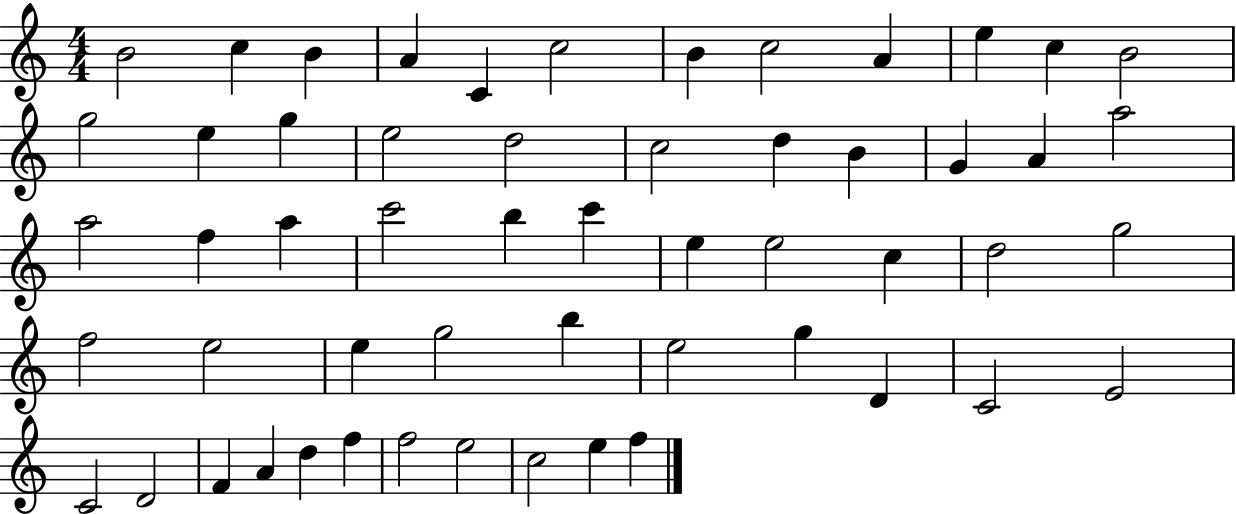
X:1
T:
M:4/4
L:1/8
K:C
B4 c2 B2 | A2 C2 c4 | B2 c4 A2 | e2 c2 B4 |
g4 e2 g2 | e4 d4 | c4 d2 B2 | G2 A2 a4 |
a4 f2 a2 | c'4 b2 c'2 | e2 e4 c2 | d4 g4 |
f4 e4 | e2 g4 b2 | e4 g2 D2 | C4 E4 |
C4 D4 | F2 A2 d2 f2 | f4 e4 | c4 e2 f2 |]